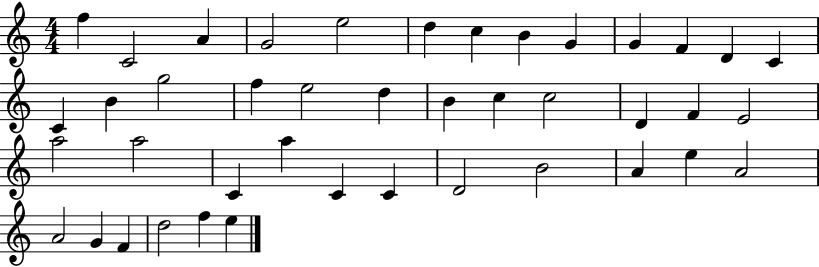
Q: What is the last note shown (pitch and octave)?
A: E5